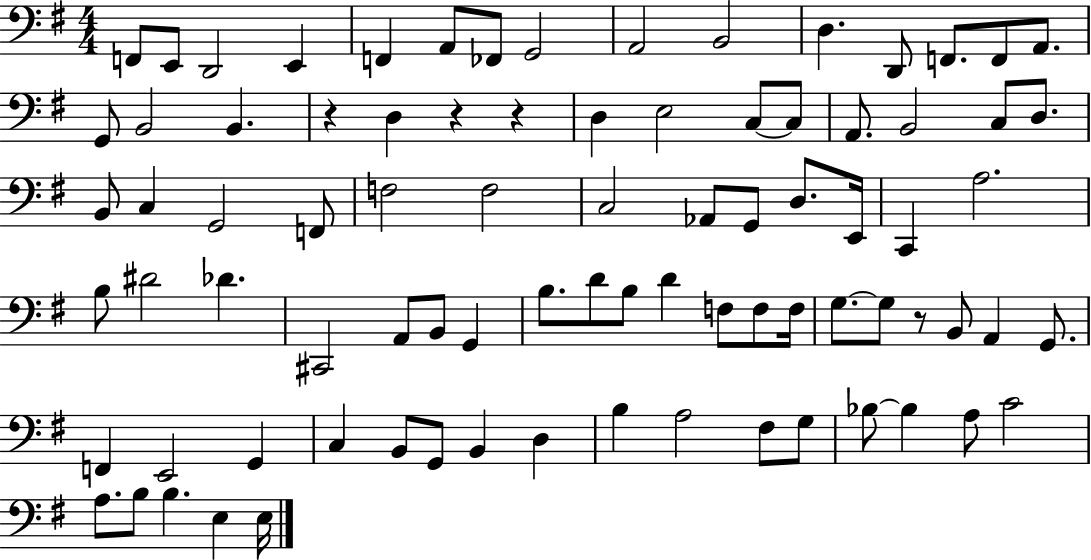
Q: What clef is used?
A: bass